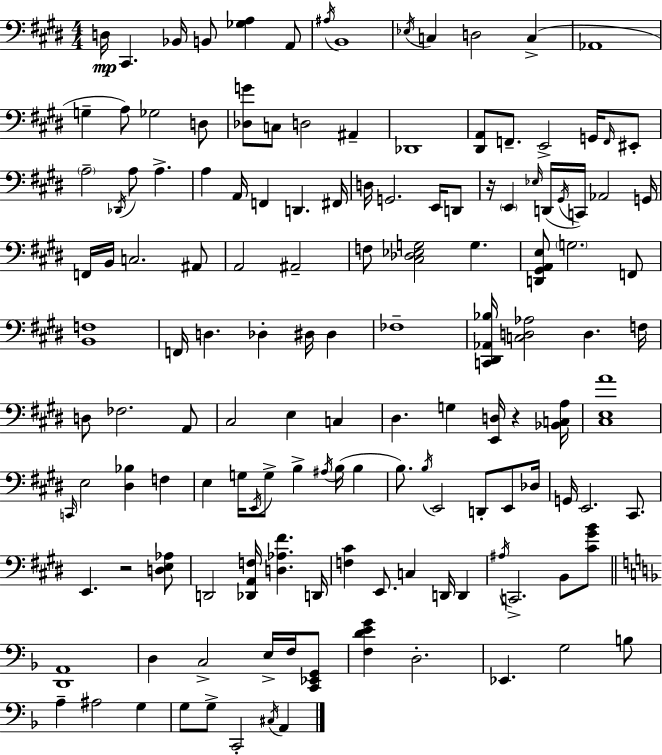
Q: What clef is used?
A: bass